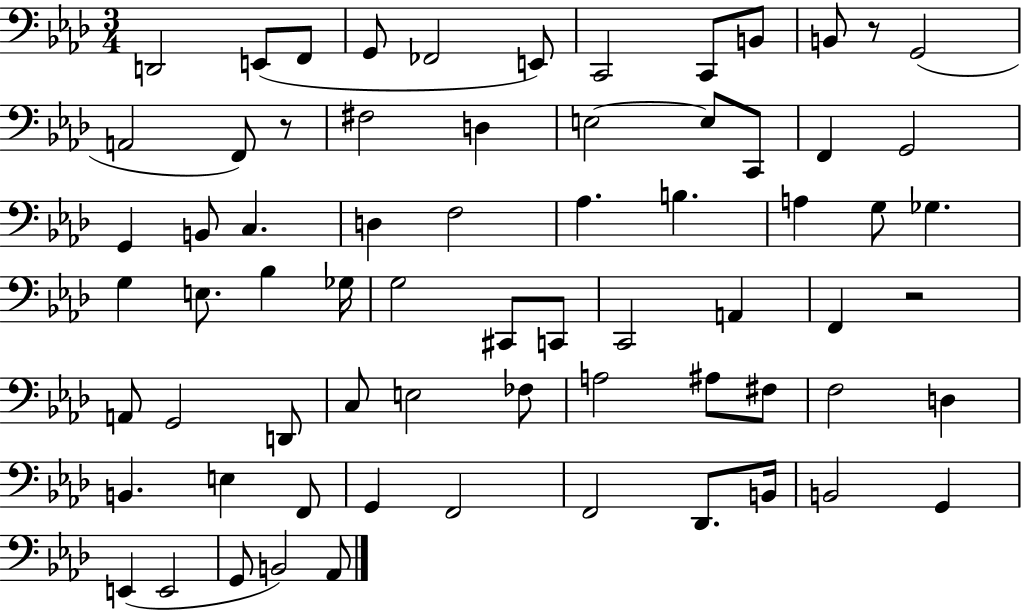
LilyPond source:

{
  \clef bass
  \numericTimeSignature
  \time 3/4
  \key aes \major
  d,2 e,8( f,8 | g,8 fes,2 e,8) | c,2 c,8 b,8 | b,8 r8 g,2( | \break a,2 f,8) r8 | fis2 d4 | e2~ e8 c,8 | f,4 g,2 | \break g,4 b,8 c4. | d4 f2 | aes4. b4. | a4 g8 ges4. | \break g4 e8. bes4 ges16 | g2 cis,8 c,8 | c,2 a,4 | f,4 r2 | \break a,8 g,2 d,8 | c8 e2 fes8 | a2 ais8 fis8 | f2 d4 | \break b,4. e4 f,8 | g,4 f,2 | f,2 des,8. b,16 | b,2 g,4 | \break e,4( e,2 | g,8 b,2) aes,8 | \bar "|."
}